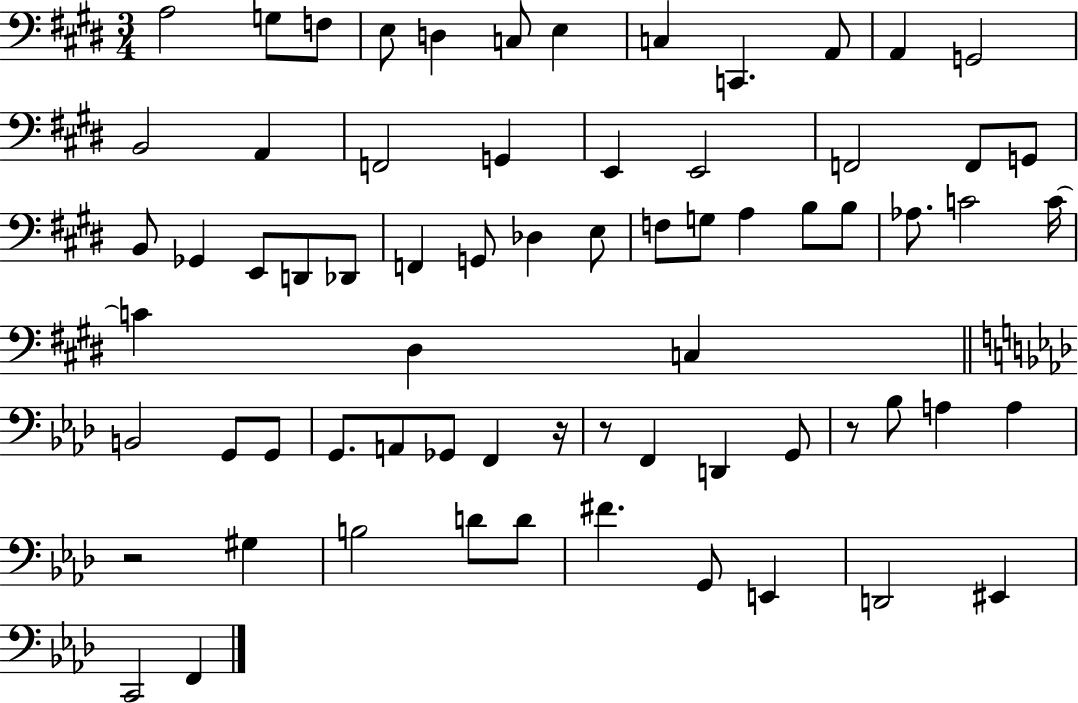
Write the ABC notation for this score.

X:1
T:
M:3/4
L:1/8
K:E clef=bass
A,4 =G, =F, | E, =D,2 =C, E,2 | =C,2 =C,,3 A,, | A,,2 =G,,4 |
B,,4 A,,2 | =F,,4 =G,,2 | E,,2 E,,4 | =F,,4 =F,, =G,, |
B,, _G,,2 E,, =D,, _D,, | =F,,2 =G,, _D,2 E, | =F, =G, A,2 B, B, | _A,3/2 =C4 =C/2- |
=C2 D,2 =C,2 ||
K:Ab clef=bass
=B,,4 G,, G,, | G,,3/2 =A,, _G,, F,,2 z/2 | z F,,2 =D,,2 G,, | z B, =A,2 =A,2 |
z4 ^G,2 | =B,4 =D =D | ^F3 G,, =E,,2 | =D,,4 ^E,,2 |
C,,4 F,,2 |]